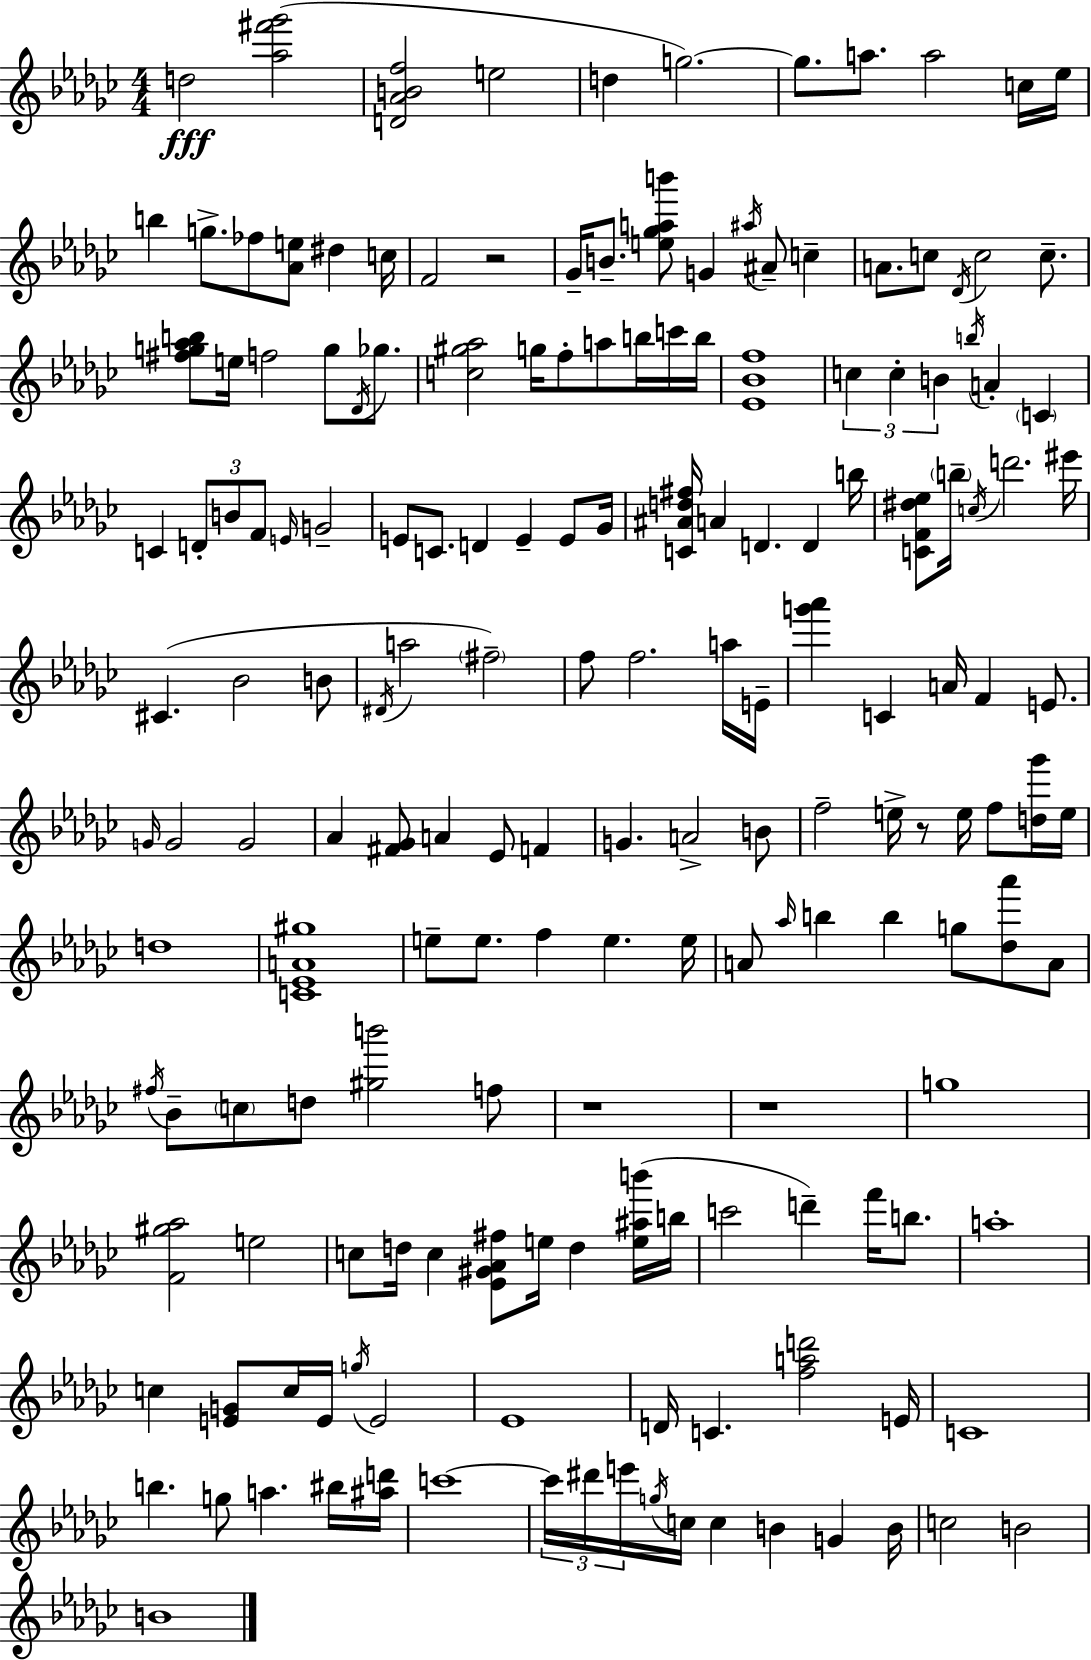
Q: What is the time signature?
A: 4/4